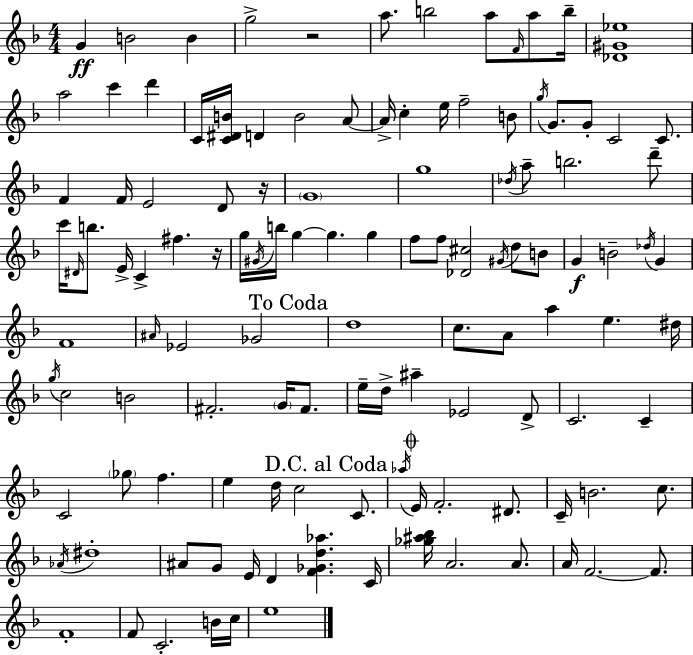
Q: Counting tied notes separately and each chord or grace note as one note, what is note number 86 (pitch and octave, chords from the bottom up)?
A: Gb5